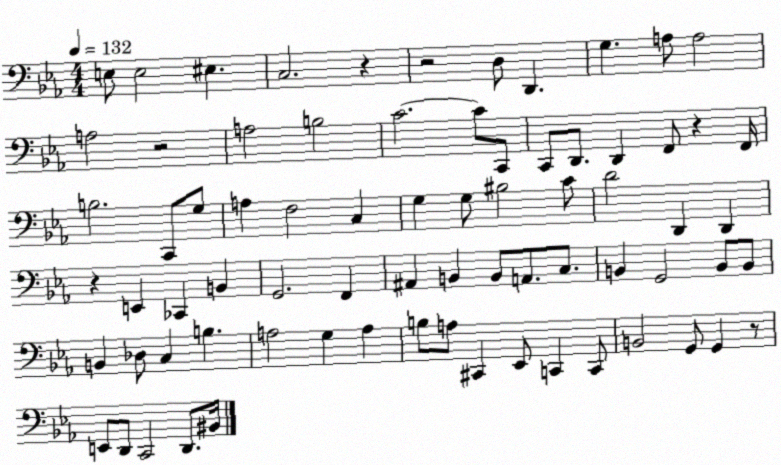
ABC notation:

X:1
T:
M:4/4
L:1/8
Q:1/4=132
K:Eb clef=bass
=E, =E,4 ^E,3 | C,6 z2 | z4 D, D,,3 | G,3 =A, =A,4 |
=A,4 z4 | =A,4 =B,4 | C6- C C,, | C,, D,,3/2 D,,2 F,, z2 F,,/2 |
=B,6 C,, G, | =A,2 F,4 C,2 | G,2 G, ^B,4 C | D4 D,,2 D,,2 |
z2 =E,,2 _C,,2 =B,,2 | G,,6 F,,2 | ^A,,2 =B,,2 =B,, =A,,3/2 C,3/2 | =B,,2 G,,4 =B,, =B,, |
=B,,2 _D, C,2 =B,3 | =A,4 G,2 =A,2 | =B, =A, ^C,,2 E,, =C,,2 =C,, | =B,,4 G,, G,,2 z |
=E,, D,, C,,4 D,,3/2 ^B,,/2 |]